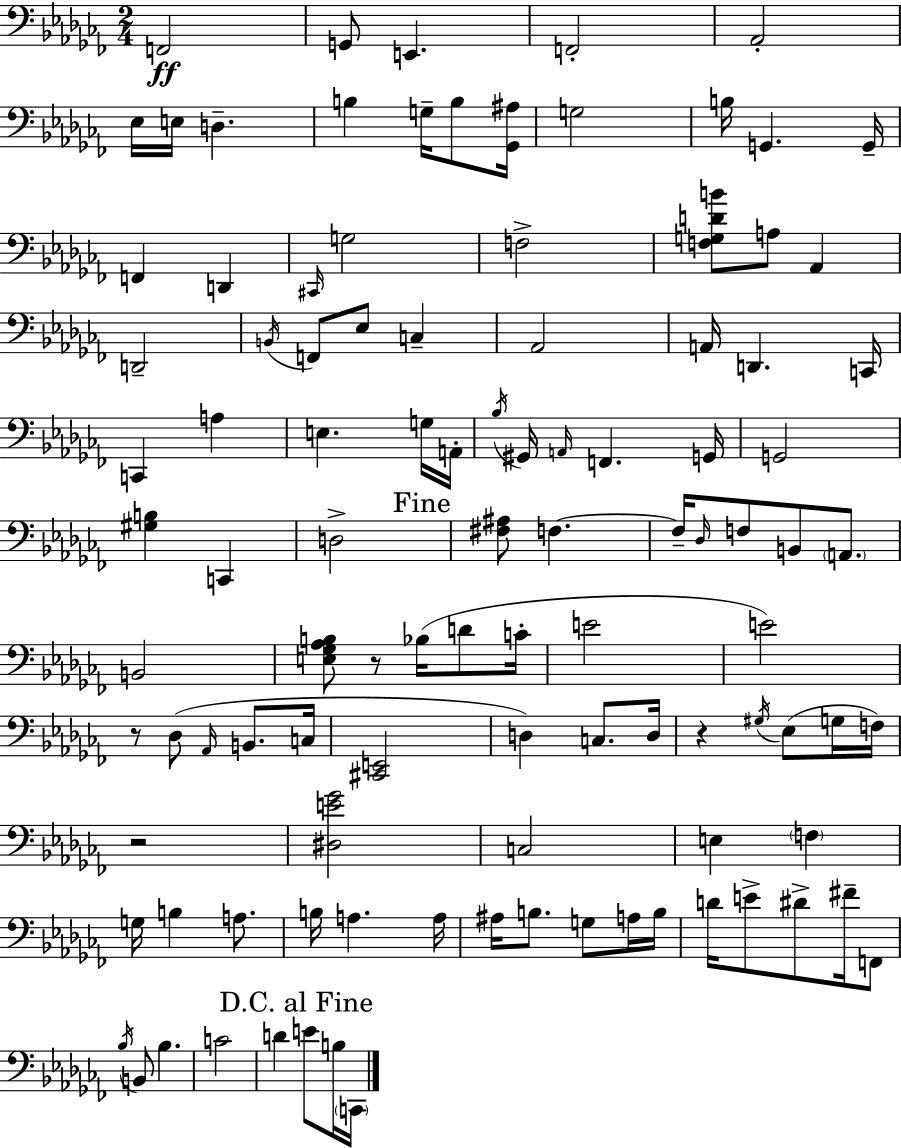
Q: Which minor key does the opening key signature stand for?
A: Ab minor